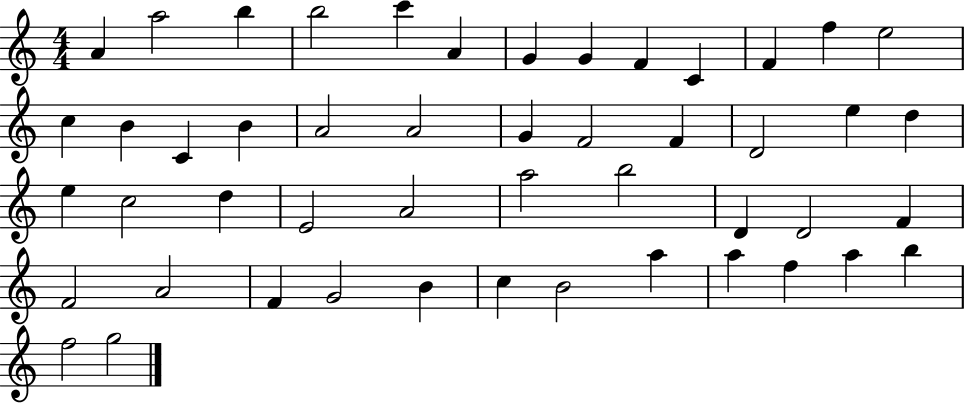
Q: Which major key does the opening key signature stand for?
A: C major